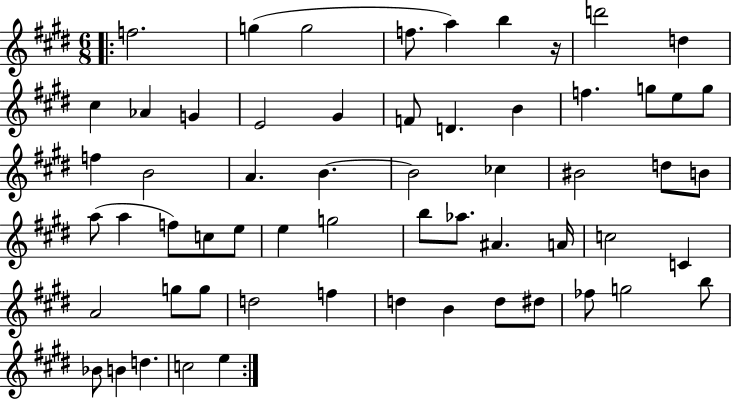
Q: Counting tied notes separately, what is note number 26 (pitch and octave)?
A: Cb5